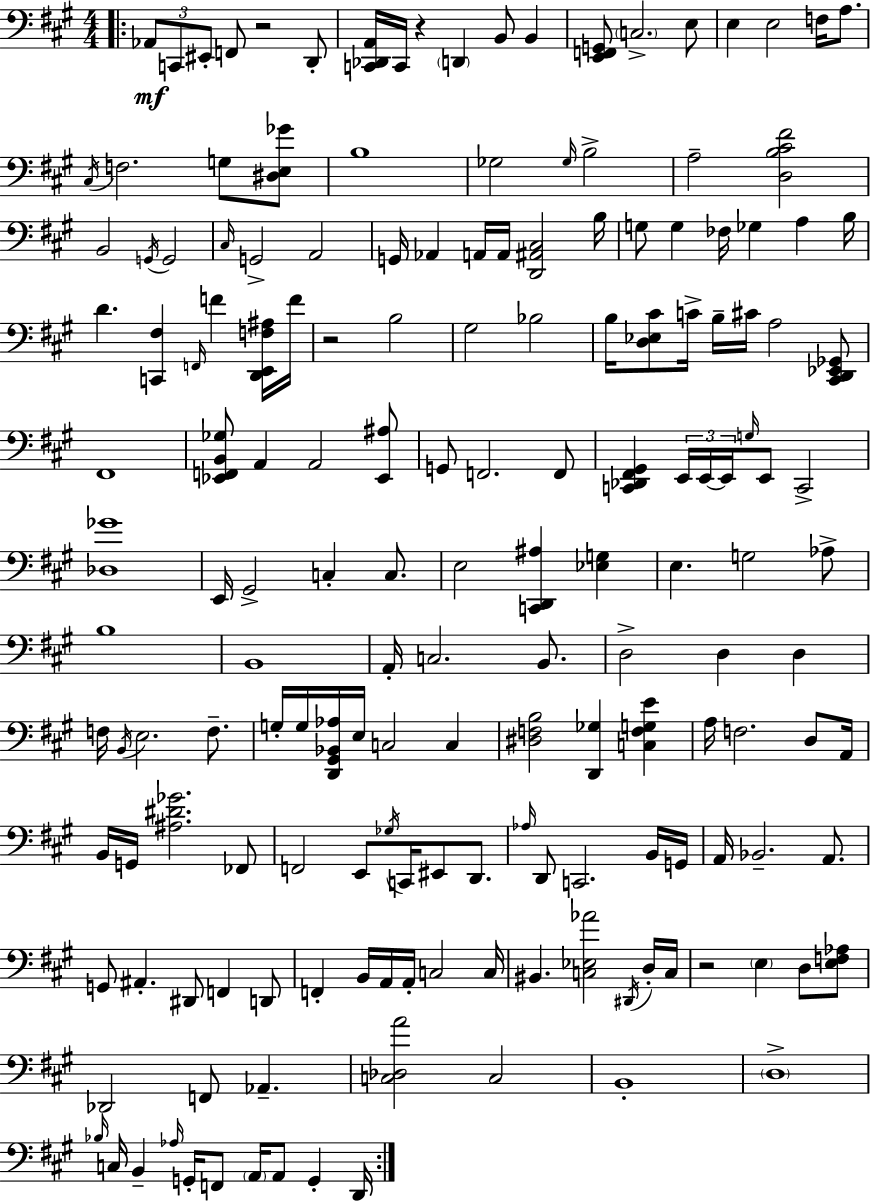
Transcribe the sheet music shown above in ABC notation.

X:1
T:
M:4/4
L:1/8
K:A clef=bass
|: (3!mf!_A,, =C,, .^E,, =F,, z4 .D,, | [=C,,_D,,A,,]/2 =C,,/2 z2 =D,,2 B,, B,,2 | [E,,=F,,=G,,] !accent!=C,6 E, | E,2 E,4 =F,/2 A,3/2 |
{/C,/2} =F,6 =G, [^D,E,_G] | B,8 | _G,4 {_G,/2} !accent!B,4 | !tenuto!A,4 [D,B,CF]4 |
B,,4 {/=G,,/2} =G,,4 | {C,/2} !accent!=G,,4 A,,4 | =G,,/2 _A,,2 =A,,/2 =A,,/2 [D,,^A,,C,]4 B,/2 | =G, =G,2 _F,/2 _G,2 A,2 B,/2 |
D3 [=C,,F,]2 {=F,,/2} =F2 [D,,E,,=F,^A,]/2 =F/2 | z4 B,4 | G,4 _B,4 | B,/2 [D,_E,C] !accent!=C/2 !tenuto!B,/2 ^C/2 A,4 [^C,,D,,_E,,_G,,] |
F,,8 | [_E,,=F,,B,,_G,] A,,2 A,,4 [_E,,^A,] | =G,, =F,,6 =F,, | [=C,,_D,,F,,G,,]2 (3E,,/2 E,,/2- E,,/2 {=G,/2} E,, !accent!=C,,4 |
[_D,_G]8 | E,,/2 !accent!G,,4 .=C,2 =C,3/2 | E,4 [=C,,D,,^A,]2 [_E,=G,]2 | E,3 =G,4 !accent!_A, |
B,8 | B,,8 | .A,,/2 =C,6 B,,3/2 | !accent!D,4 D,2 D,2 |
=F,/2 {/B,,/2} E,6 !tenuto!=F,3/2 | .=G,/2 =G,/2 [D,,^G,,_B,,_A,]/2 E,/2 =C,4 =C,2 | [^D,=F,B,]4 [=D,,_G,]2 [=C,=F,=G,E]2 | A,/2 =F,6 D, A,,/2 |
B,,/2 =G,,/2 [^A,^D_G]6 _F,, | =F,,4 E,, {/_G,/2} =C,,/2 ^E,, D,,3/2 | {_A,/2} D,, =C,,6 B,,/2 =G,,/2 | A,,/2 !tenuto!_B,,6 A,,3/2 |
=G,, .^A,,3 ^D,, =F,,2 =D,, | .=F,,2 B,,/2 A,,/2 .A,,/2 =C,4 =C,/2 | ^B,,3 [=C,_E,_A]4 {/^D,,/2} .=D,/2 =C,/2 | z4 E,2 D, [E,=F,_A,] |
_D,,4 =F,, !tenuto!_A,,3 | [=C,_D,A]4 =C,4 | .B,,8 | !accent!D,8 |
{_B,/2} =C,/2 !tenuto!=B,,2 {_A,/2} .=G,,/2 =F,, =A,,/2 =A,, .=G,,2 D,,/2 :|